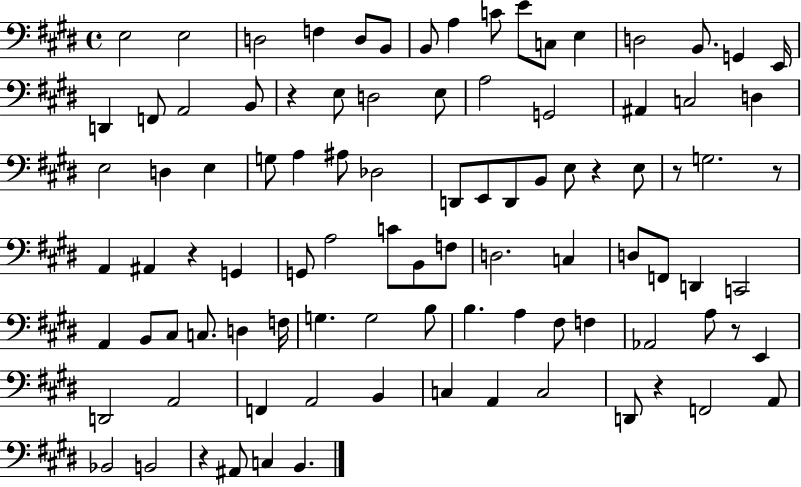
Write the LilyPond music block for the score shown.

{
  \clef bass
  \time 4/4
  \defaultTimeSignature
  \key e \major
  e2 e2 | d2 f4 d8 b,8 | b,8 a4 c'8 e'8 c8 e4 | d2 b,8. g,4 e,16 | \break d,4 f,8 a,2 b,8 | r4 e8 d2 e8 | a2 g,2 | ais,4 c2 d4 | \break e2 d4 e4 | g8 a4 ais8 des2 | d,8 e,8 d,8 b,8 e8 r4 e8 | r8 g2. r8 | \break a,4 ais,4 r4 g,4 | g,8 a2 c'8 b,8 f8 | d2. c4 | d8 f,8 d,4 c,2 | \break a,4 b,8 cis8 c8. d4 f16 | g4. g2 b8 | b4. a4 fis8 f4 | aes,2 a8 r8 e,4 | \break d,2 a,2 | f,4 a,2 b,4 | c4 a,4 c2 | d,8 r4 f,2 a,8 | \break bes,2 b,2 | r4 ais,8 c4 b,4. | \bar "|."
}